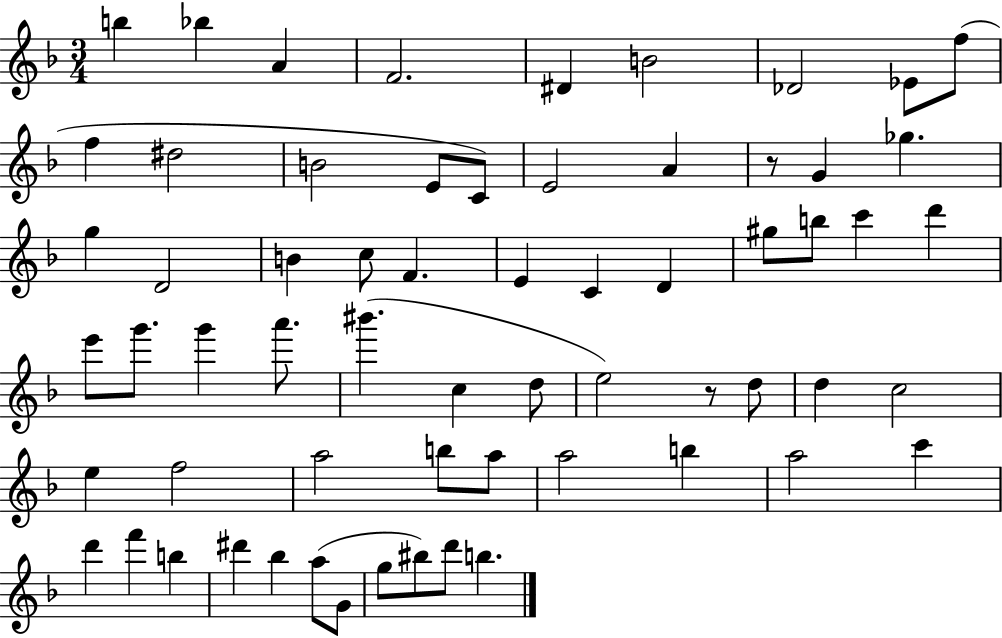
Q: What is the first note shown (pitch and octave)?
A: B5